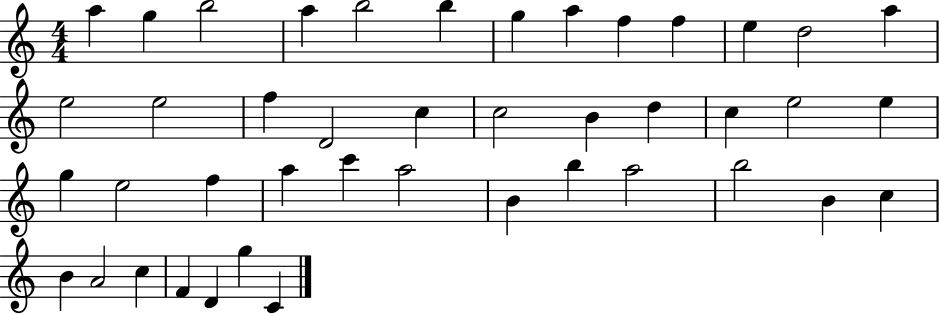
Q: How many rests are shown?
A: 0